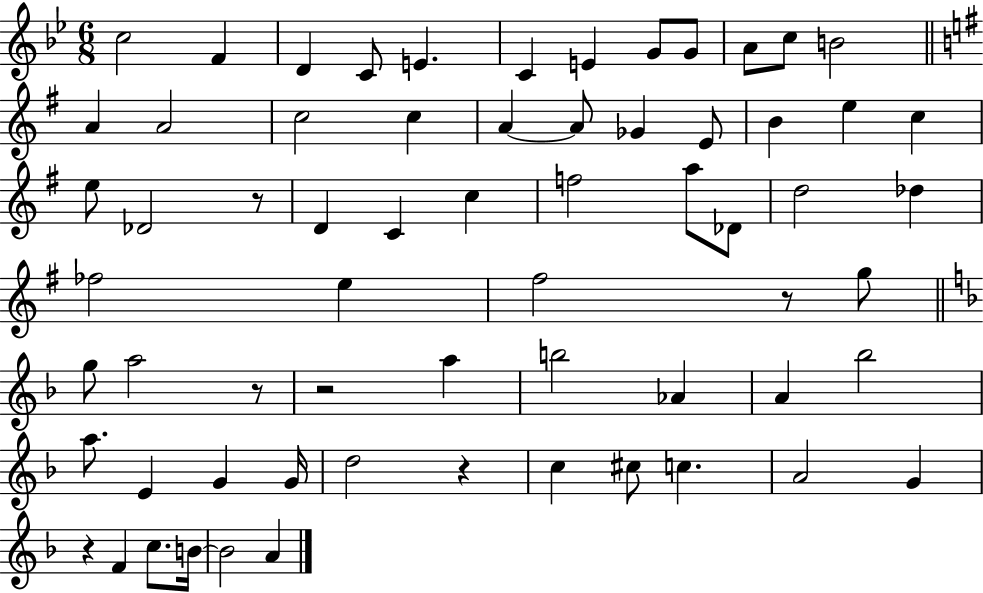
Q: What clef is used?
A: treble